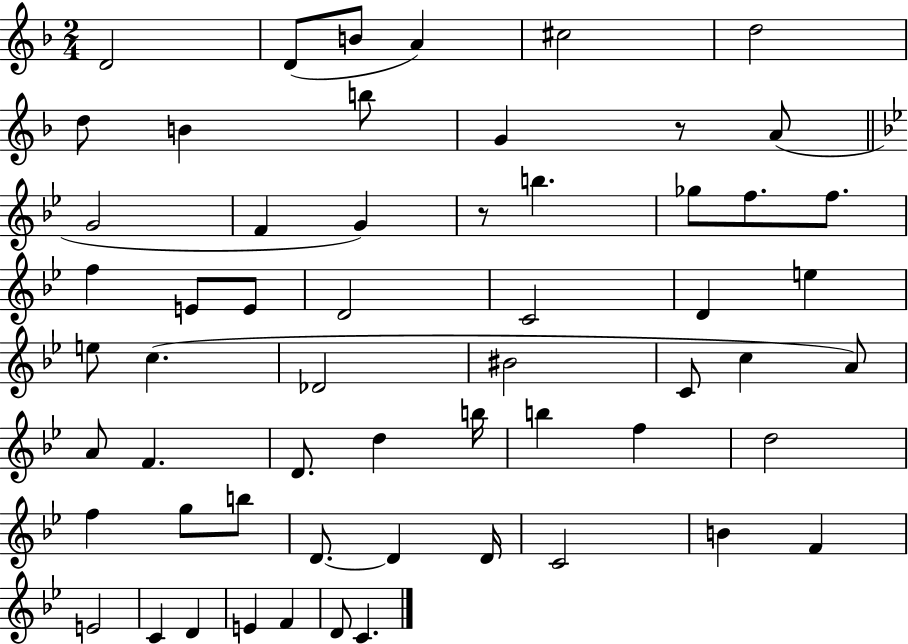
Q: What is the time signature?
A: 2/4